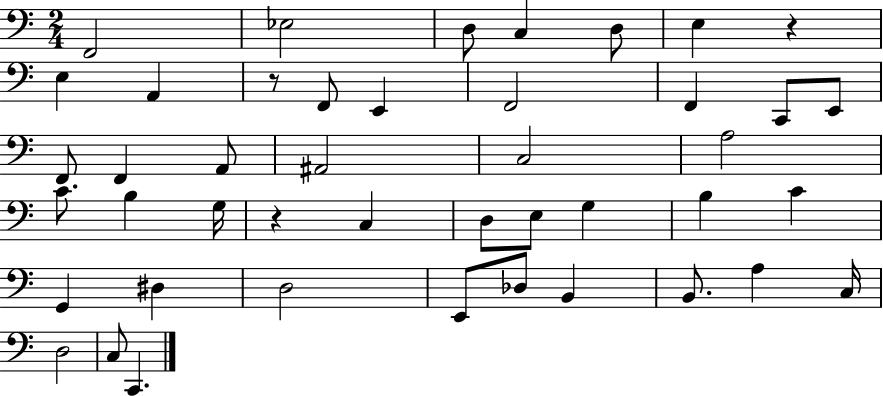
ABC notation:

X:1
T:
M:2/4
L:1/8
K:C clef=bass
F,,4 | _E,4 | D, C,2 D, | E,2 z2 |
E,2 A,,2 | z F,, E,,2 | F,,4 | F,,2 C,, E,, |
F,, F,,2 A,, | ^A,,4 | C,4 | A,4 |
C3/2 B,2 G,/2 | z2 C,2 | D, E, G,2 | B,2 C2 |
G,,2 ^D,2 | D,4 | E,, _D, B,,2 | B,,3/2 A,2 C,/2 |
D,4 | C, C,,3 |]